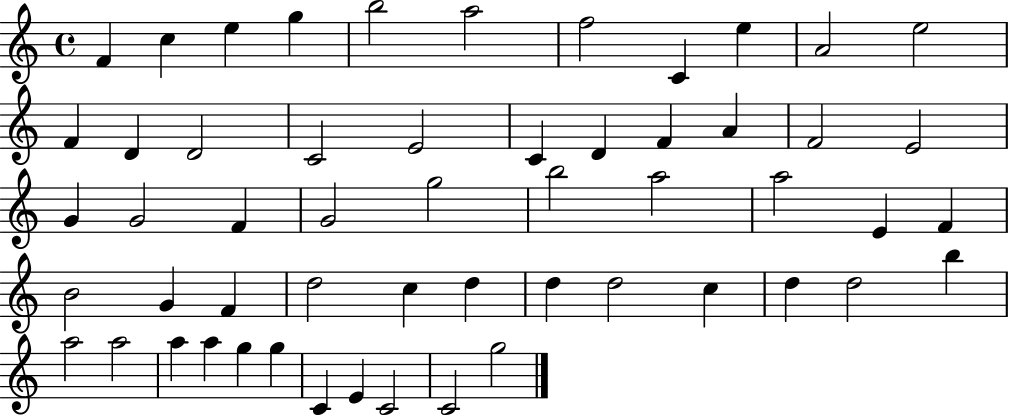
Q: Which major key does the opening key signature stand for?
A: C major